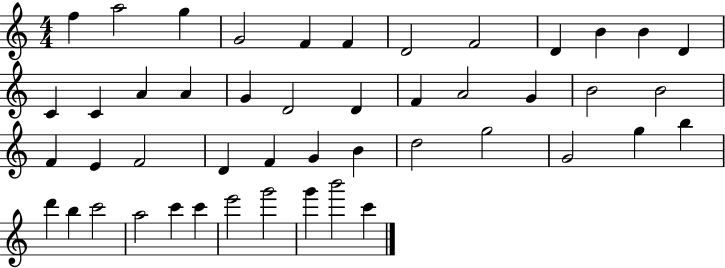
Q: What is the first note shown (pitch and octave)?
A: F5